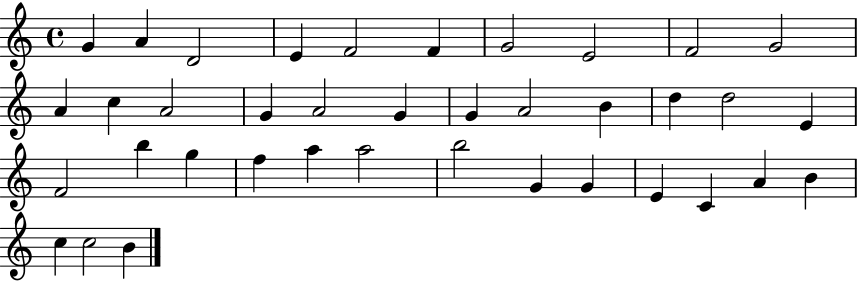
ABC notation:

X:1
T:
M:C
L:1/8
K:C
G2 A2 D4 | E2 F4 F2 | G4 E4 | F4 G4 |
A2 c2 A4 | G2 A4 G2 | G2 A4 B2 | d2 d4 E2 |
F4 b2 g2 | f2 a2 a4 | b4 G2 G2 | E2 C2 A2 B2 |
c2 c4 B2 |]